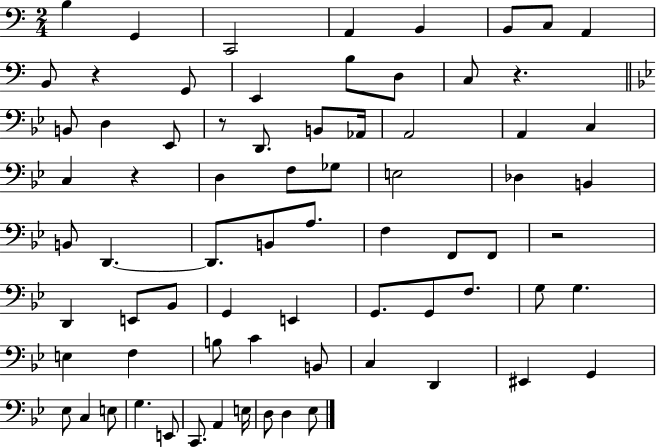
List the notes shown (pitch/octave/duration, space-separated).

B3/q G2/q C2/h A2/q B2/q B2/e C3/e A2/q B2/e R/q G2/e E2/q B3/e D3/e C3/e R/q. B2/e D3/q Eb2/e R/e D2/e. B2/e Ab2/s A2/h A2/q C3/q C3/q R/q D3/q F3/e Gb3/e E3/h Db3/q B2/q B2/e D2/q. D2/e. B2/e A3/e. F3/q F2/e F2/e R/h D2/q E2/e Bb2/e G2/q E2/q G2/e. G2/e F3/e. G3/e G3/q. E3/q F3/q B3/e C4/q B2/e C3/q D2/q E#2/q G2/q Eb3/e C3/q E3/e G3/q. E2/e C2/e. A2/q E3/s D3/e D3/q Eb3/e